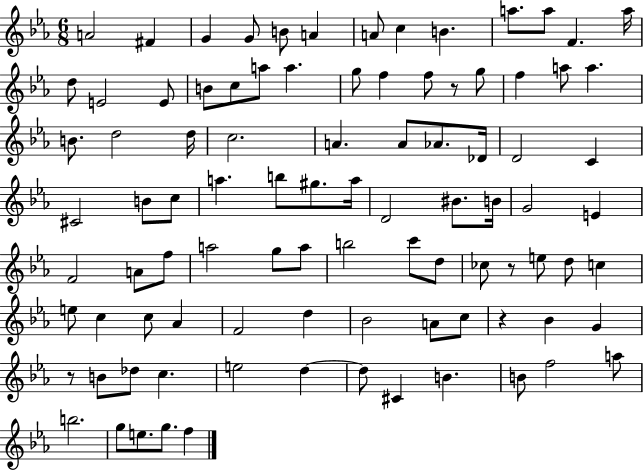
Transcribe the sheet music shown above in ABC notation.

X:1
T:
M:6/8
L:1/8
K:Eb
=A4 ^F2 | G2 G =B =A2 | =A c2 =B3 | =a3/2 =a F3 =a/2 |
d =E4 =E | =B c =a =a3 | g f2 f z g | f2 =a =a3 |
=B3/2 d4 d/2 | c6 | =A3 =A _A3/2 _D/2 | D4 C2 |
^C4 =B =c | =a3 =b ^g3/2 =a/2 | D4 ^B3/2 =B/2 | G4 =E2 |
F4 =A f | =a4 g =a | =b4 c' d | _c z =e d =c2 |
=e c2 c A2 | F4 d2 | B4 =A c | z2 B2 G2 |
z =B _d c3 | =e4 d2- | d ^C2 =B3 | =B f4 =a |
=b6 | g =e3/2 g3/2 f2 |]